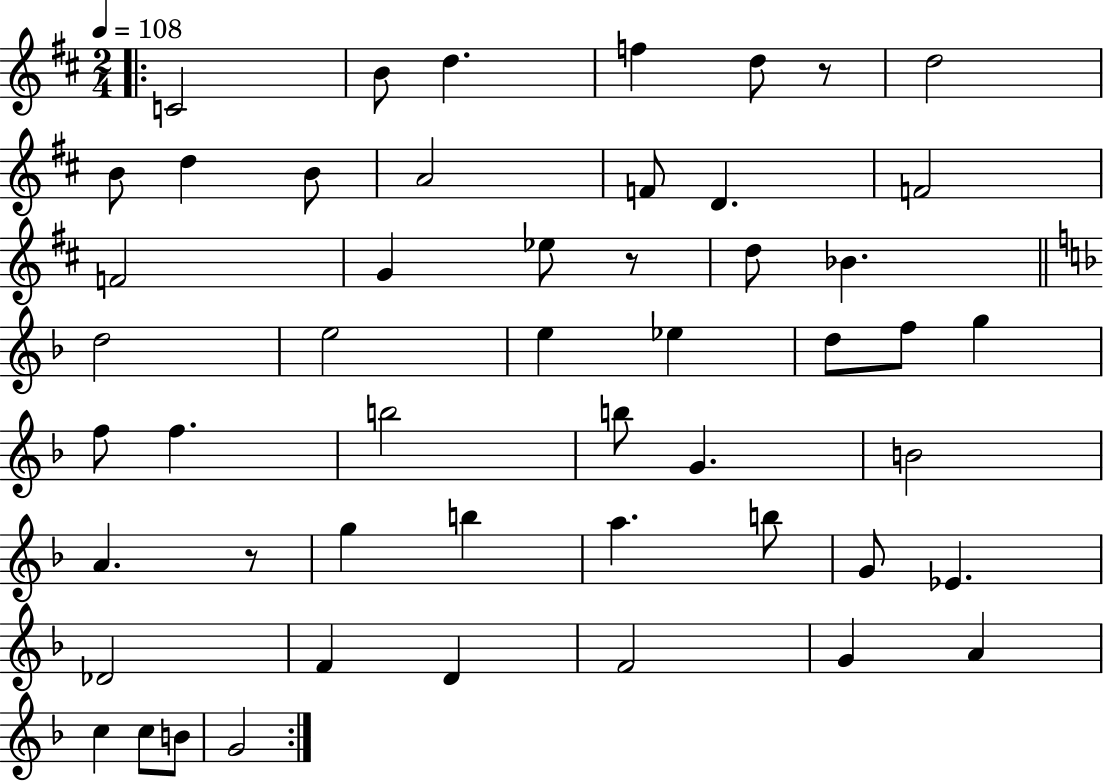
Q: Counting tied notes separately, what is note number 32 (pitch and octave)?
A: A4